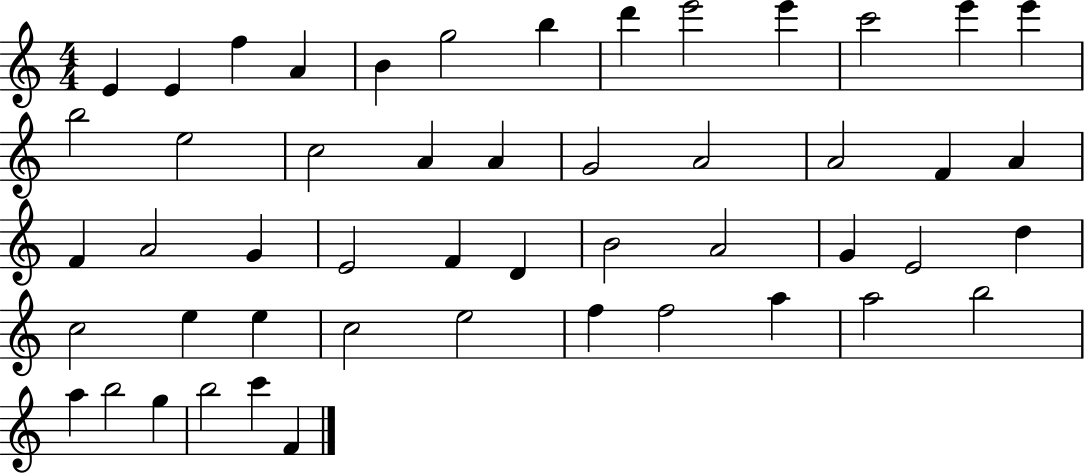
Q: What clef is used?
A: treble